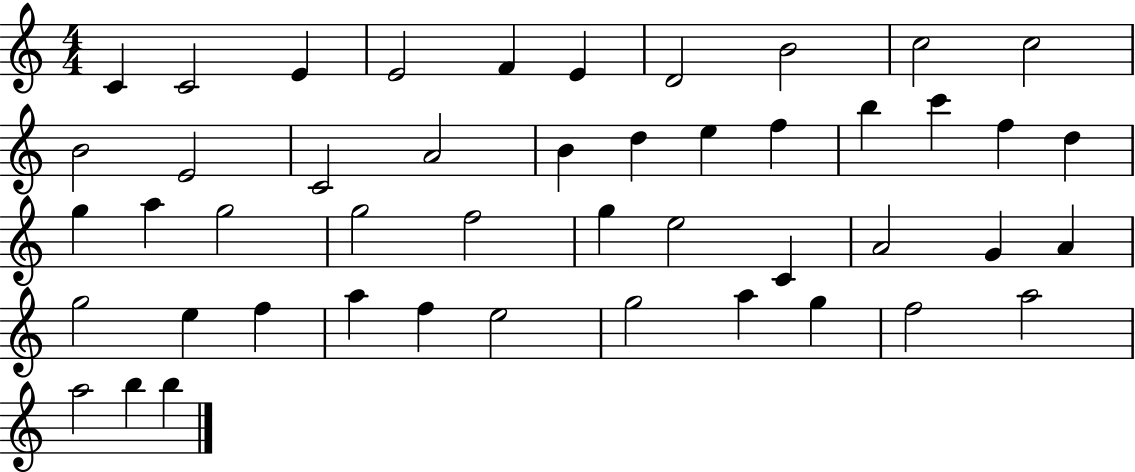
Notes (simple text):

C4/q C4/h E4/q E4/h F4/q E4/q D4/h B4/h C5/h C5/h B4/h E4/h C4/h A4/h B4/q D5/q E5/q F5/q B5/q C6/q F5/q D5/q G5/q A5/q G5/h G5/h F5/h G5/q E5/h C4/q A4/h G4/q A4/q G5/h E5/q F5/q A5/q F5/q E5/h G5/h A5/q G5/q F5/h A5/h A5/h B5/q B5/q